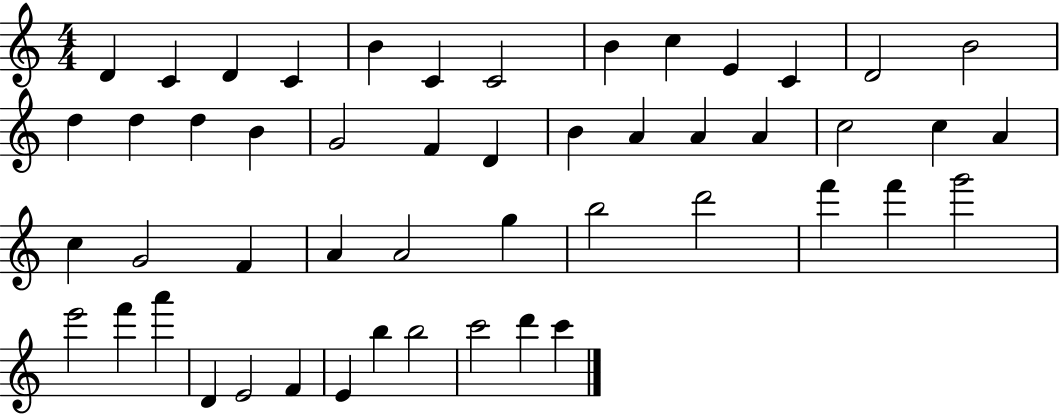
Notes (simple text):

D4/q C4/q D4/q C4/q B4/q C4/q C4/h B4/q C5/q E4/q C4/q D4/h B4/h D5/q D5/q D5/q B4/q G4/h F4/q D4/q B4/q A4/q A4/q A4/q C5/h C5/q A4/q C5/q G4/h F4/q A4/q A4/h G5/q B5/h D6/h F6/q F6/q G6/h E6/h F6/q A6/q D4/q E4/h F4/q E4/q B5/q B5/h C6/h D6/q C6/q